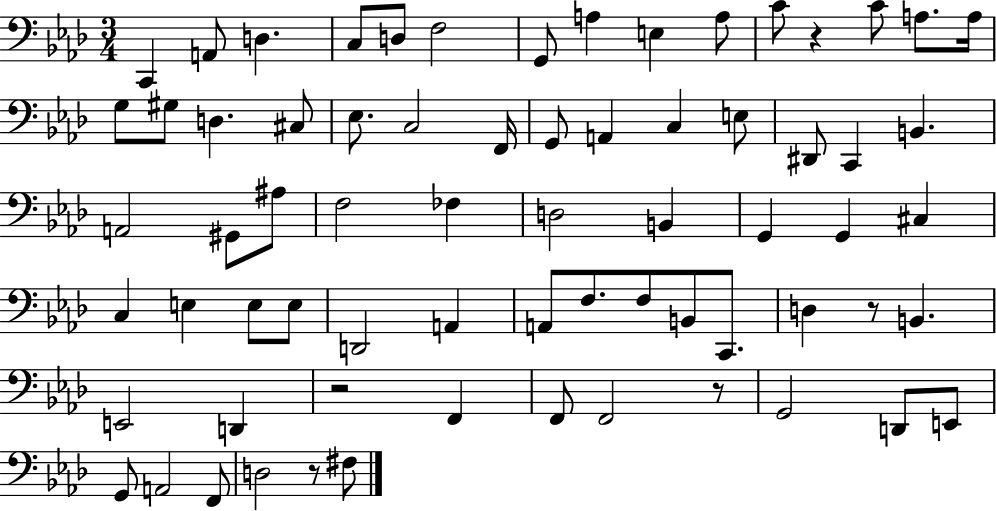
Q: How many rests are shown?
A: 5